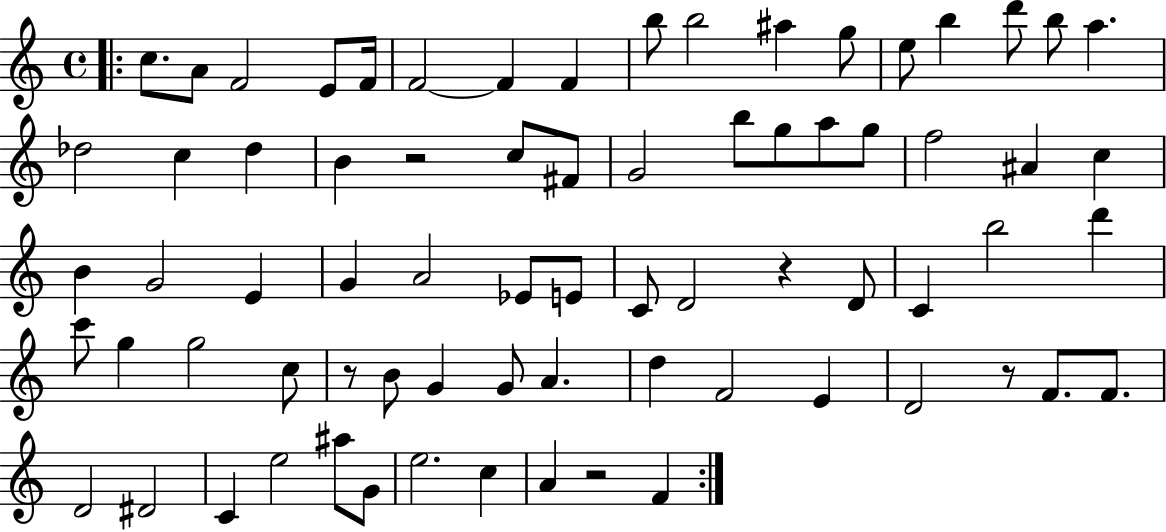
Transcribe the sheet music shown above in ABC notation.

X:1
T:
M:C
L:1/8
K:C
|: c3/2 A F4 E F/2 | F4- F2 F2 | b b4 ^a2 g | e b2 d' b a3 |
_d4 c2 _d2 | B2 z4 c ^F | G4 b g a g | f4 ^A2 c2 |
B2 G4 E2 | G2 A4 _E =E | C D4 z2 D | C2 b4 d'2 |
c' g2 g4 c | z B G2 G A3 | d2 F4 E2 | D4 z F3/2 F3/2 |
D4 ^D4 | C2 e4 ^a G | e6 c2 | A2 z4 F2 :|